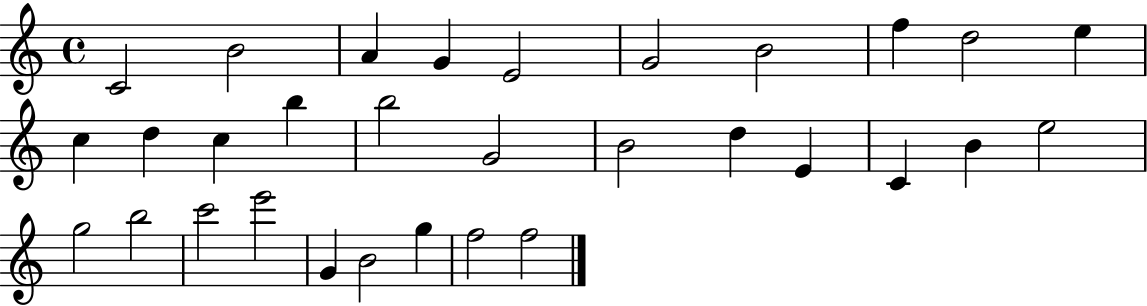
C4/h B4/h A4/q G4/q E4/h G4/h B4/h F5/q D5/h E5/q C5/q D5/q C5/q B5/q B5/h G4/h B4/h D5/q E4/q C4/q B4/q E5/h G5/h B5/h C6/h E6/h G4/q B4/h G5/q F5/h F5/h